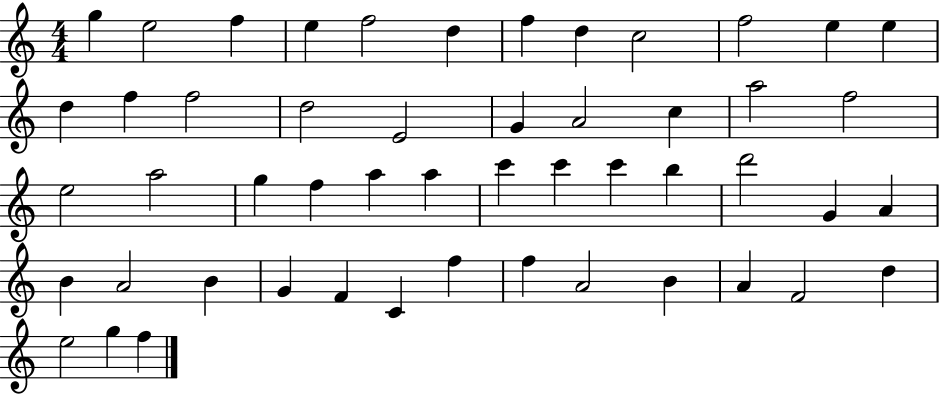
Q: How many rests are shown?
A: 0